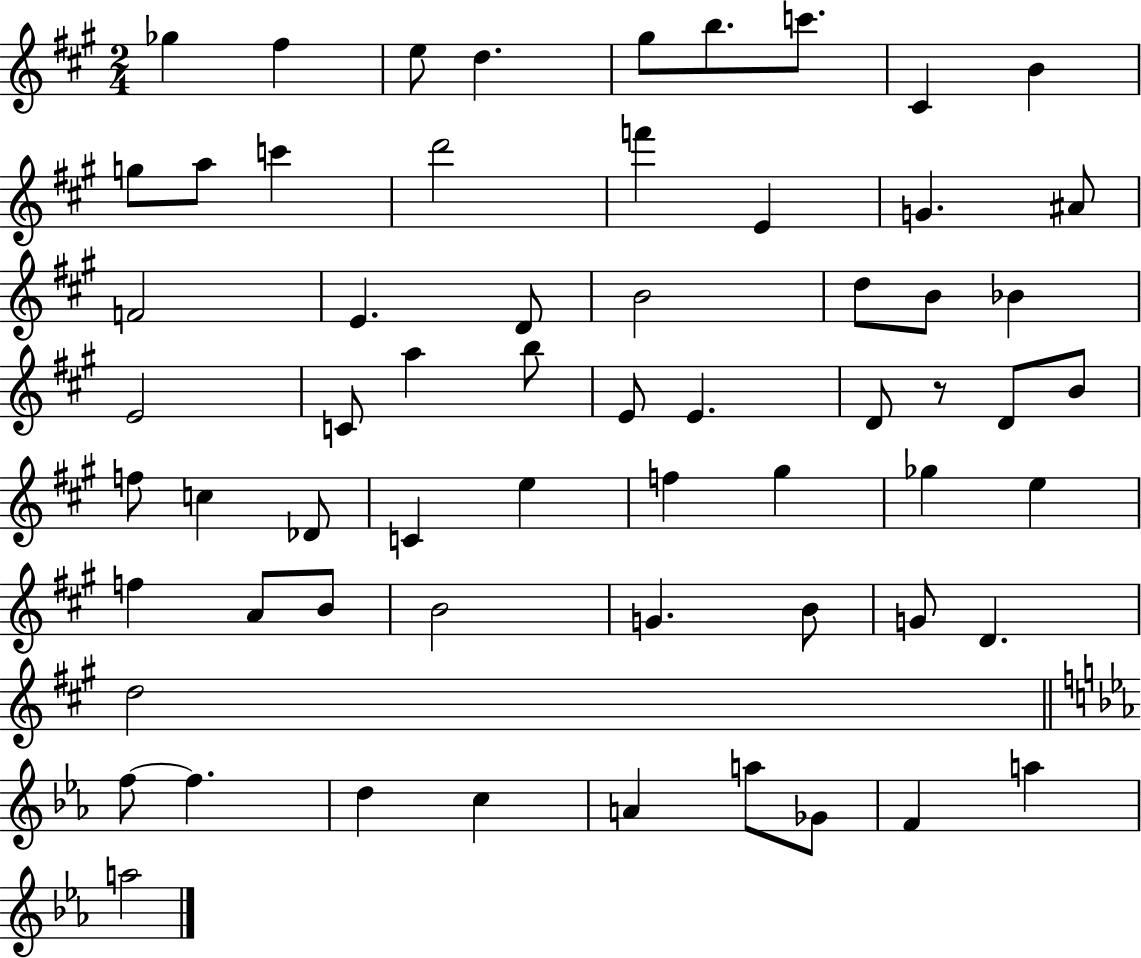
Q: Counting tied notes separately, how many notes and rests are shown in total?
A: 62